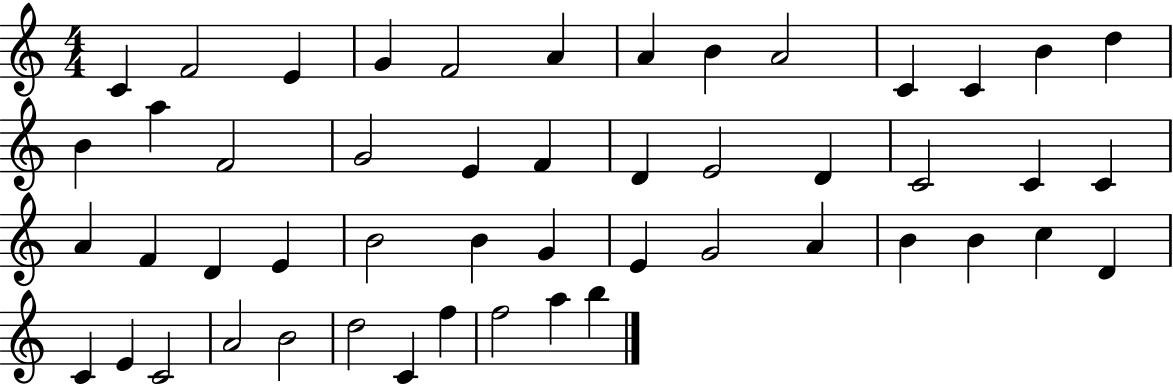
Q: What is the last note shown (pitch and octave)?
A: B5